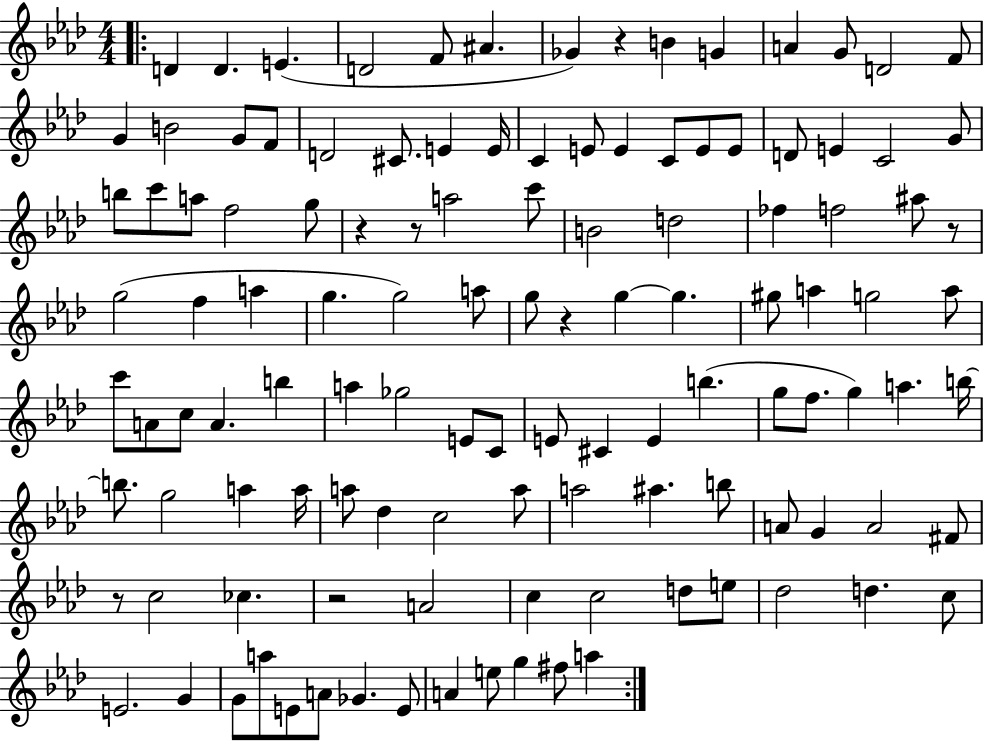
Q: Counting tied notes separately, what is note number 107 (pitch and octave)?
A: E4